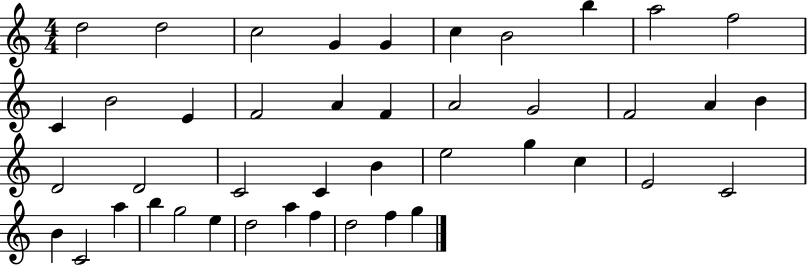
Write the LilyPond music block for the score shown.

{
  \clef treble
  \numericTimeSignature
  \time 4/4
  \key c \major
  d''2 d''2 | c''2 g'4 g'4 | c''4 b'2 b''4 | a''2 f''2 | \break c'4 b'2 e'4 | f'2 a'4 f'4 | a'2 g'2 | f'2 a'4 b'4 | \break d'2 d'2 | c'2 c'4 b'4 | e''2 g''4 c''4 | e'2 c'2 | \break b'4 c'2 a''4 | b''4 g''2 e''4 | d''2 a''4 f''4 | d''2 f''4 g''4 | \break \bar "|."
}